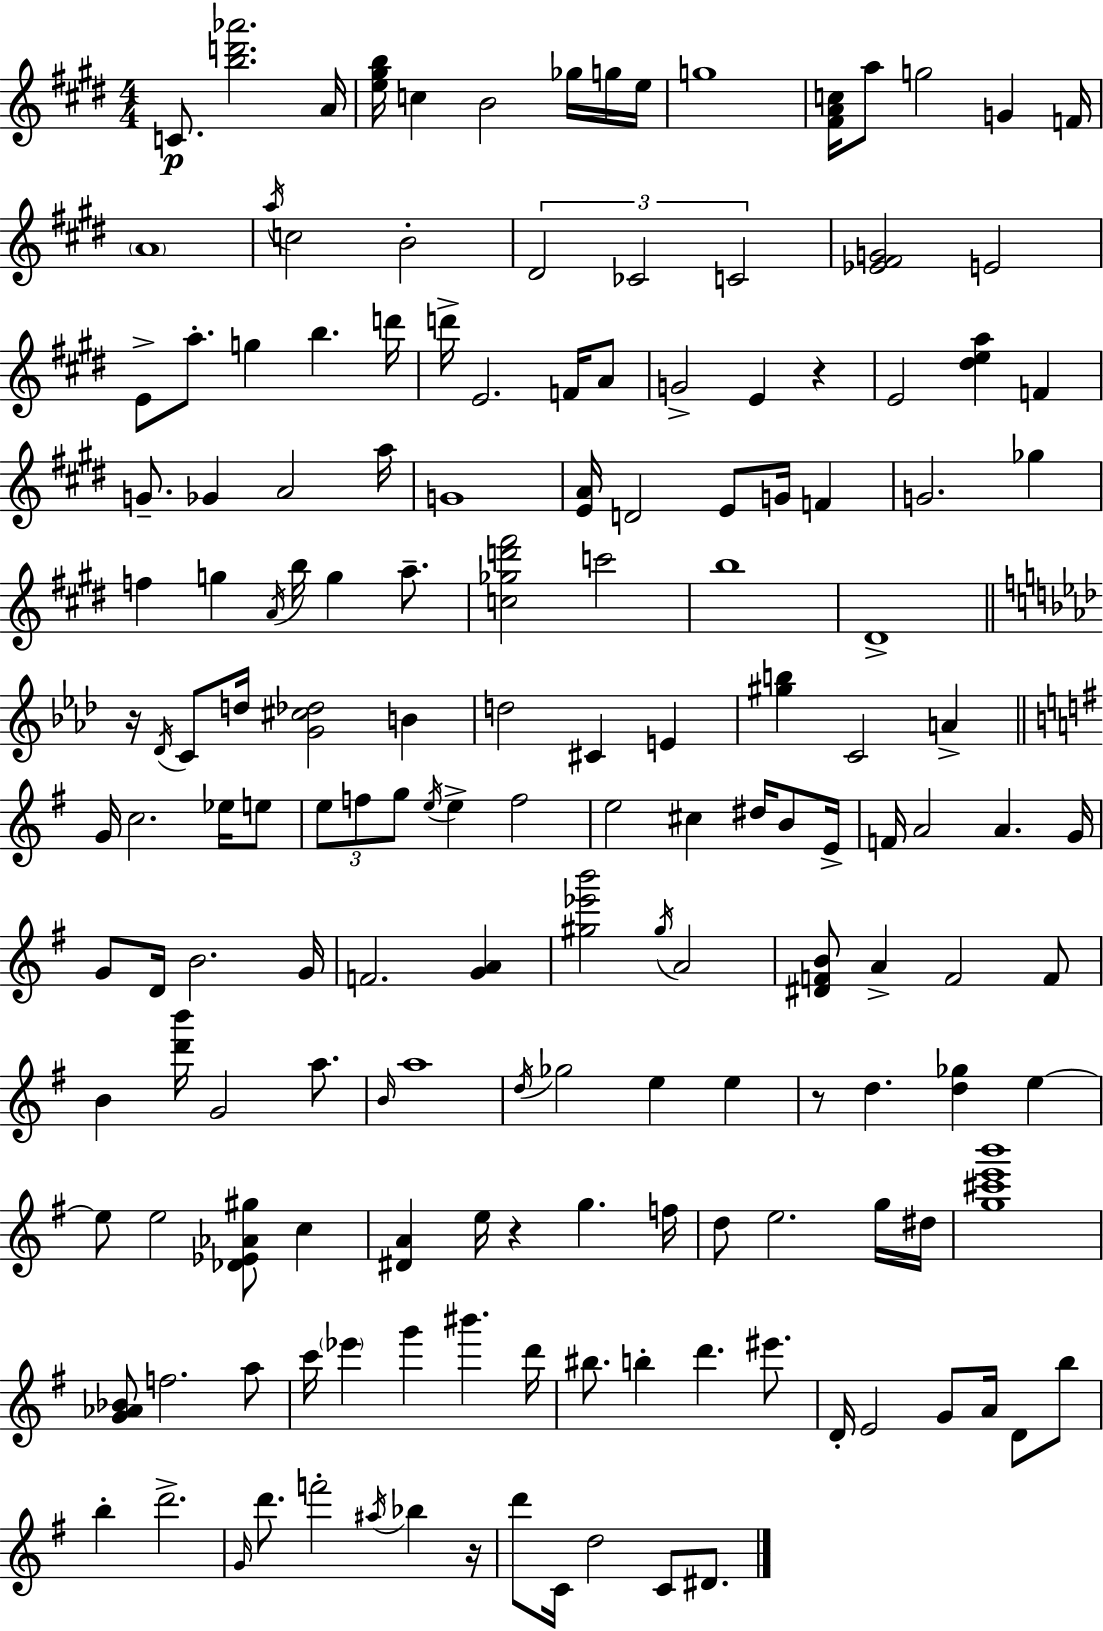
C4/e. [B5,D6,Ab6]/h. A4/s [E5,G#5,B5]/s C5/q B4/h Gb5/s G5/s E5/s G5/w [F#4,A4,C5]/s A5/e G5/h G4/q F4/s A4/w {A5/s} C5/h B4/h 3(D#4/h Cb4/h C4/h) [Eb4,F#4,G4]/h E4/h E4/e A5/e. G5/q B5/q. D6/s D6/s E4/h. F4/s A4/e G4/h E4/q R/q E4/h [D#5,E5,A5]/q F4/q G4/e. Gb4/q A4/h A5/s G4/w [E4,A4]/s D4/h E4/e G4/s F4/q G4/h. Gb5/q F5/q G5/q {A4/s} B5/s G5/q A5/e. [C5,Gb5,D6,F#6]/h C6/h B5/w D#4/w R/s {Db4/s} C4/e D5/s [G4,C#5,Db5]/h B4/q D5/h C#4/q E4/q [G#5,B5]/q C4/h A4/q G4/s C5/h. Eb5/s E5/e 3(E5/e F5/e G5/e) {E5/s} E5/q F5/h E5/h C#5/q D#5/s B4/e E4/s F4/s A4/h A4/q. G4/s G4/e D4/s B4/h. G4/s F4/h. [G4,A4]/q [G#5,Eb6,B6]/h {G#5/s} A4/h [D#4,F4,B4]/e A4/q F4/h F4/e B4/q [D6,B6]/s G4/h A5/e. {B4/s} A5/w {D5/s} Gb5/h E5/q E5/q R/e D5/q. [D5,Gb5]/q E5/q E5/e E5/h [Db4,Eb4,Ab4,G#5]/e C5/q [D#4,A4]/q E5/s R/q G5/q. F5/s D5/e E5/h. G5/s D#5/s [G5,C#6,E6,B6]/w [G4,Ab4,Bb4]/e F5/h. A5/e C6/s Eb6/q G6/q B#6/q. D6/s B#5/e. B5/q D6/q. E#6/e. D4/s E4/h G4/e A4/s D4/e B5/e B5/q D6/h. {G4/s} D6/e. F6/h {A#5/s} Bb5/q R/s D6/e C4/s D5/h C4/e D#4/e.